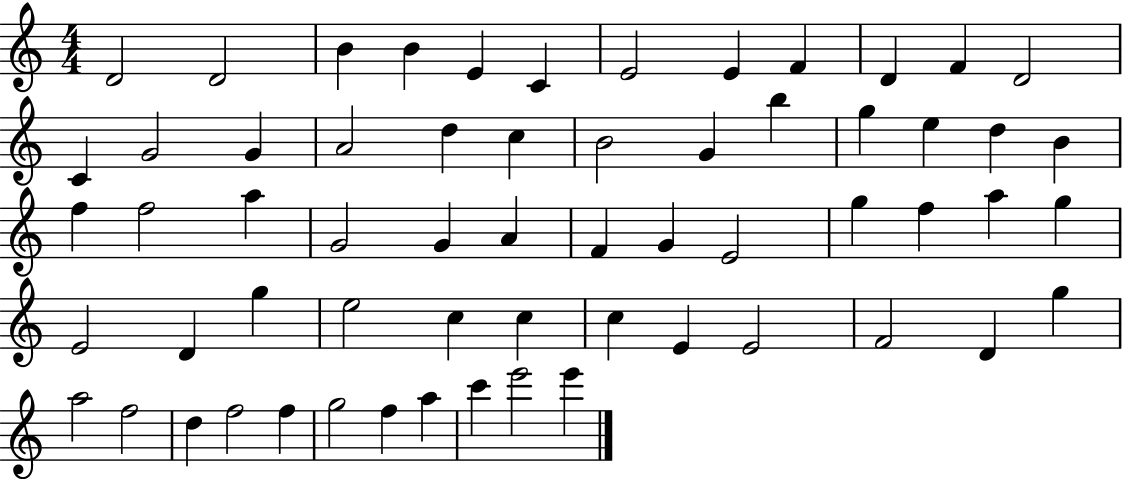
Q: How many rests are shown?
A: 0